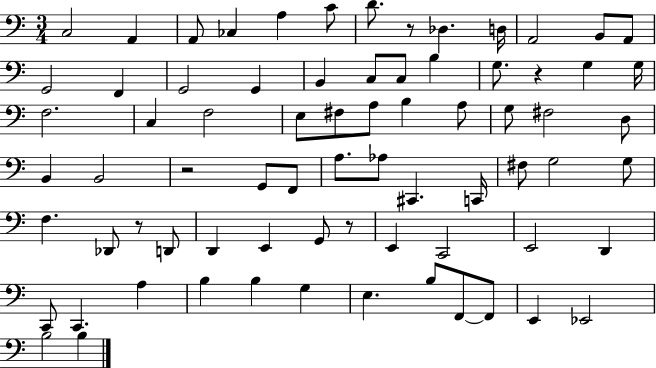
C3/h A2/q A2/e Cb3/q A3/q C4/e D4/e. R/e Db3/q. D3/s A2/h B2/e A2/e G2/h F2/q G2/h G2/q B2/q C3/e C3/e B3/q G3/e. R/q G3/q G3/s F3/h. C3/q F3/h E3/e F#3/e A3/e B3/q A3/e G3/e F#3/h D3/e B2/q B2/h R/h G2/e F2/e A3/e. Ab3/e C#2/q. C2/s F#3/e G3/h G3/e F3/q. Db2/e R/e D2/e D2/q E2/q G2/e R/e E2/q C2/h E2/h D2/q C2/e C2/q. A3/q B3/q B3/q G3/q E3/q. B3/e F2/e F2/e E2/q Eb2/h B3/h B3/q